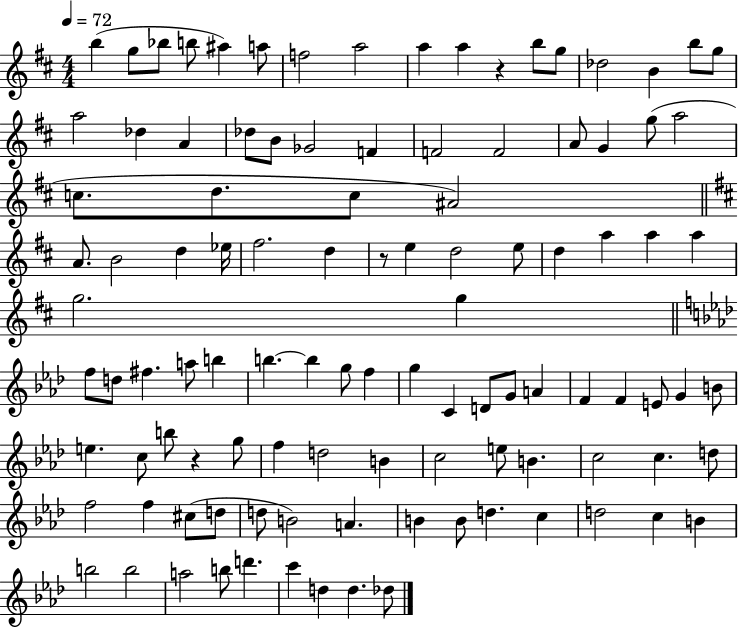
X:1
T:
M:4/4
L:1/8
Q:1/4=72
K:D
(b2 g _b =b ^a2) =a | =f4 a4 | a2 a2 z2 b g | _d4 B2 b g |
a4 _d2 A2 | _d B _G4 =F2 | =F4 =F4 | A G2 (g a4 |
=c3/2 d3/2 =c ^A4) ||
K:Bm
A3/2 B4 d2 _e/2 | f6 d2 | z e2 d4 e | d2 a2 a2 a2 |
g6 g2 ||
K:Ab
f =d ^f3 =a =b2 | =b3- =b2 g f2 | g2 C2 =D G =A2 | F2 F2 =E G2 =B |
=e3 c =b z2 g | f2 =d4 =B2 | c4 =e =B3 | c4 c3 =d |
f4 f2 (^c =d | =d =B4) =A3 | =B2 =B =d3 c2 | =d4 c2 =B2 |
=b4 =b4 | =a4 =b =d'3 | c'2 =d2 =d3 _d |]